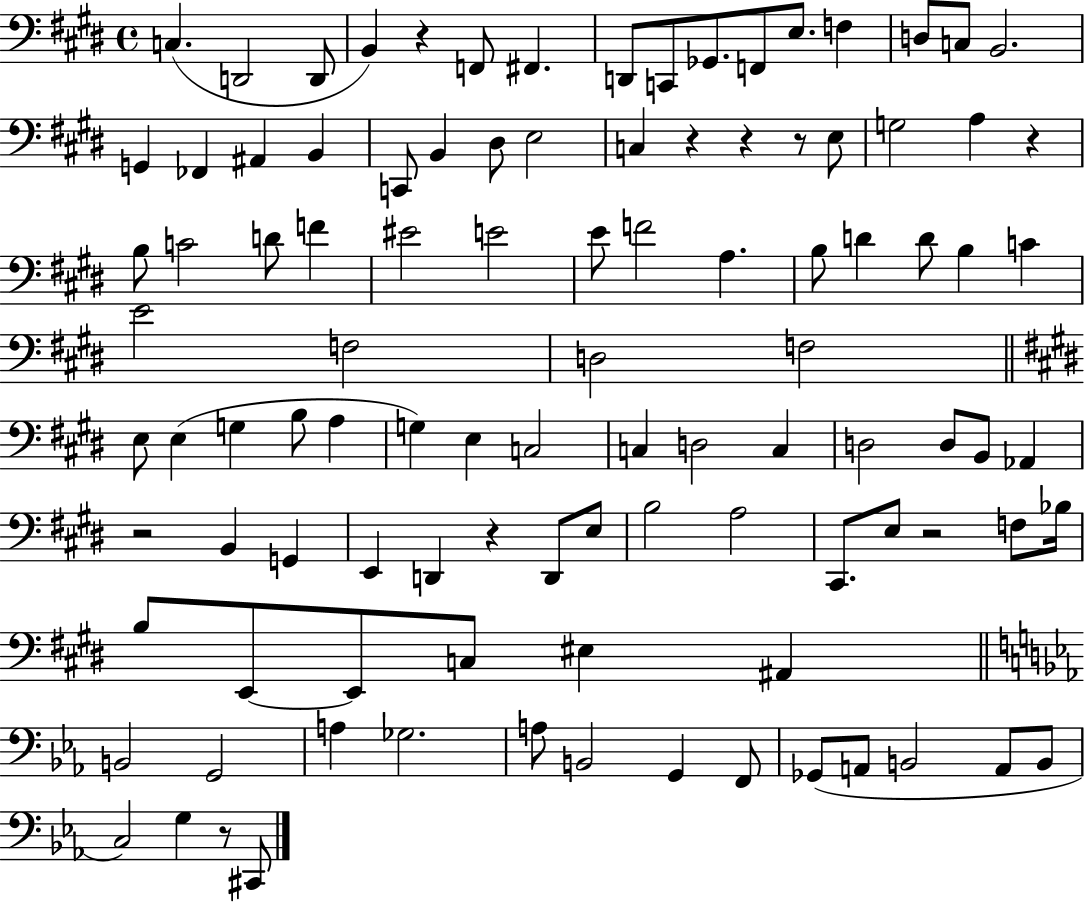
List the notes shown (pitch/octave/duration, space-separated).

C3/q. D2/h D2/e B2/q R/q F2/e F#2/q. D2/e C2/e Gb2/e. F2/e E3/e. F3/q D3/e C3/e B2/h. G2/q Fb2/q A#2/q B2/q C2/e B2/q D#3/e E3/h C3/q R/q R/q R/e E3/e G3/h A3/q R/q B3/e C4/h D4/e F4/q E#4/h E4/h E4/e F4/h A3/q. B3/e D4/q D4/e B3/q C4/q E4/h F3/h D3/h F3/h E3/e E3/q G3/q B3/e A3/q G3/q E3/q C3/h C3/q D3/h C3/q D3/h D3/e B2/e Ab2/q R/h B2/q G2/q E2/q D2/q R/q D2/e E3/e B3/h A3/h C#2/e. E3/e R/h F3/e Bb3/s B3/e E2/e E2/e C3/e E#3/q A#2/q B2/h G2/h A3/q Gb3/h. A3/e B2/h G2/q F2/e Gb2/e A2/e B2/h A2/e B2/e C3/h G3/q R/e C#2/e